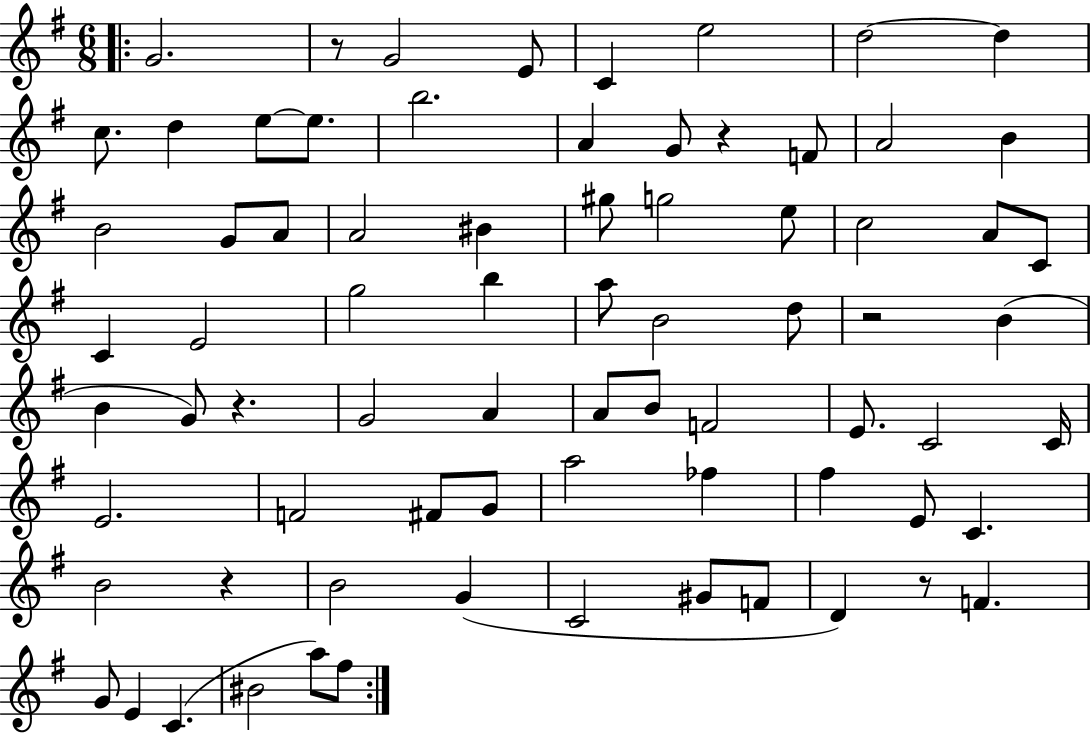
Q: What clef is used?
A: treble